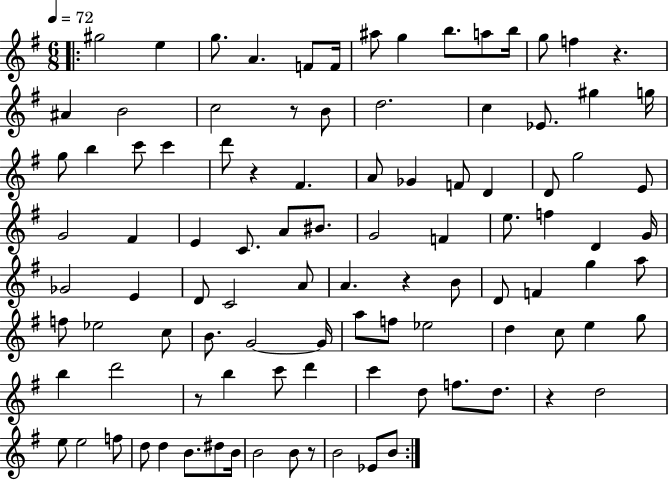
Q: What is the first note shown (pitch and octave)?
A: G#5